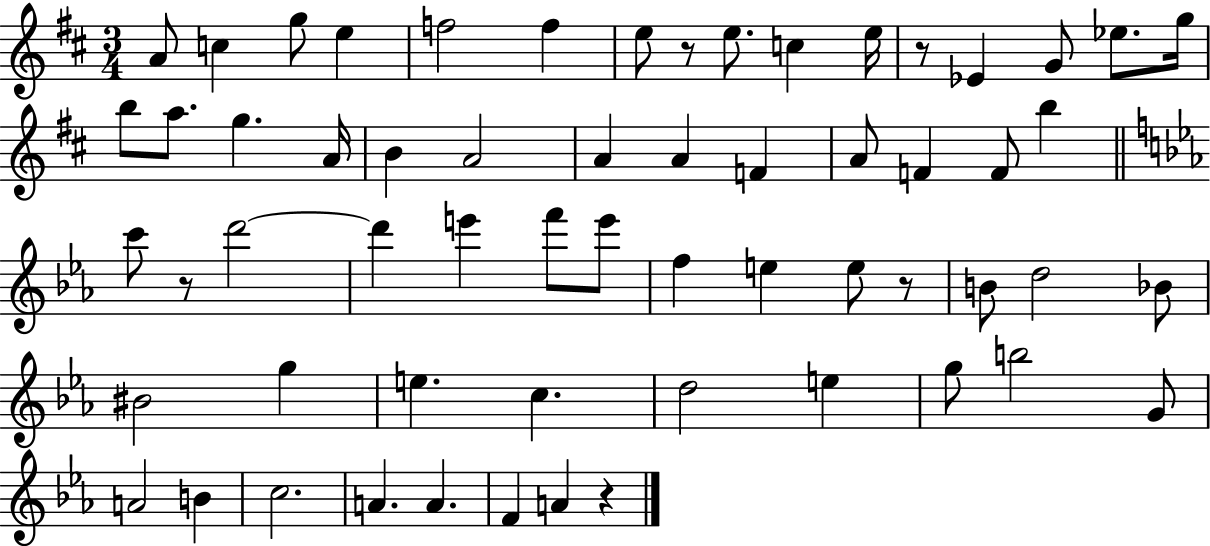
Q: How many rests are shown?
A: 5